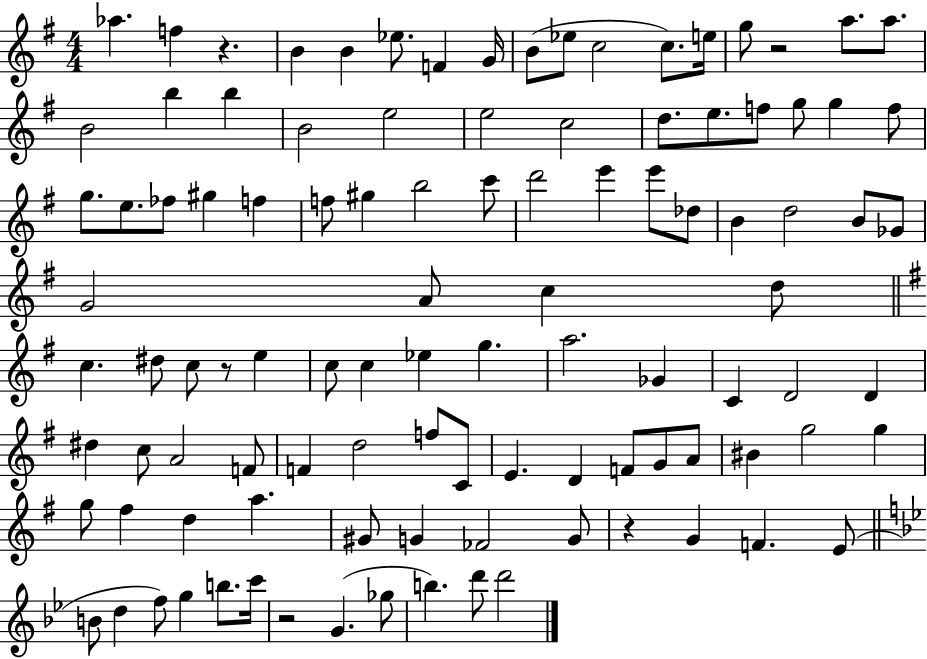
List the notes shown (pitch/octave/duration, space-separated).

Ab5/q. F5/q R/q. B4/q B4/q Eb5/e. F4/q G4/s B4/e Eb5/e C5/h C5/e. E5/s G5/e R/h A5/e. A5/e. B4/h B5/q B5/q B4/h E5/h E5/h C5/h D5/e. E5/e. F5/e G5/e G5/q F5/e G5/e. E5/e. Fb5/e G#5/q F5/q F5/e G#5/q B5/h C6/e D6/h E6/q E6/e Db5/e B4/q D5/h B4/e Gb4/e G4/h A4/e C5/q D5/e C5/q. D#5/e C5/e R/e E5/q C5/e C5/q Eb5/q G5/q. A5/h. Gb4/q C4/q D4/h D4/q D#5/q C5/e A4/h F4/e F4/q D5/h F5/e C4/e E4/q. D4/q F4/e G4/e A4/e B#4/q G5/h G5/q G5/e F#5/q D5/q A5/q. G#4/e G4/q Fb4/h G4/e R/q G4/q F4/q. E4/e B4/e D5/q F5/e G5/q B5/e. C6/s R/h G4/q. Gb5/e B5/q. D6/e D6/h